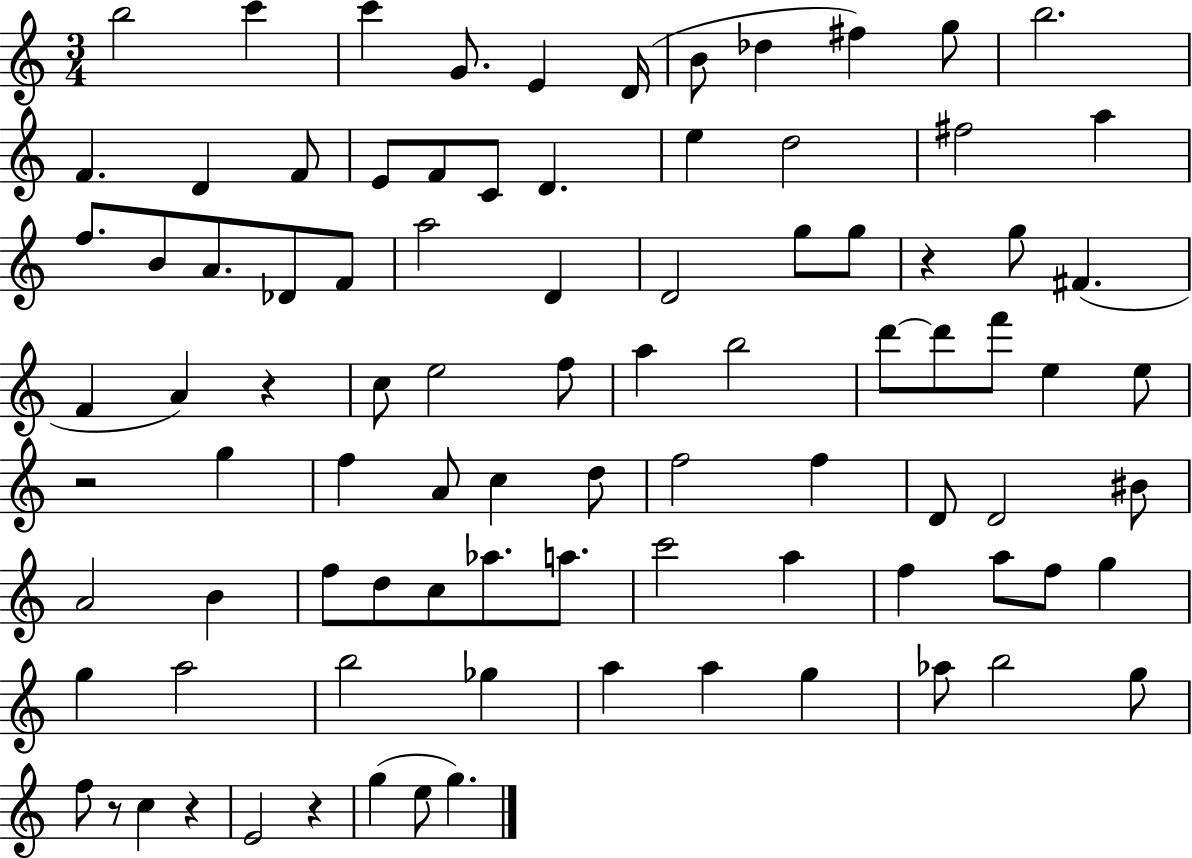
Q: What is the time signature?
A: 3/4